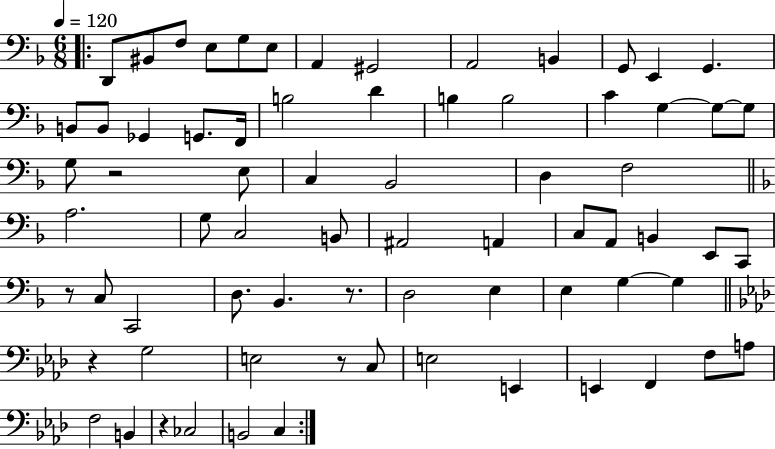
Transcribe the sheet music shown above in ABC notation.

X:1
T:
M:6/8
L:1/8
Q:1/4=120
K:F clef=bass
|: D,, ^B,, F, E, G, E, | A,,2 ^G,,4 | A,,4 =B,,2 | G,, E,,2 G,,3 |
=B,, =B,, _G,,2 =G,,3/2 F,,/2 | =B,4 D2 | =B,2 =B,4 | C2 G,2- G,- G, |
G, z4 E, | C,2 B,,4 | D,2 F,4 ||
K:F clef=bass
A,6 | G, C,4 =B,, | ^A,,4 =A,,2 | C, A,, =B,,2 E,, C,, |
z C, C,,4 | D,3/2 B,,3 z3/2 | D,4 E,2 | E,2 G,2- G,2 ||
K:Fm clef=bass
z2 G,4 | =E,4 z C, | =E,4 =E,,2 | =E,,2 F,,2 F, =A, |
F,4 =B,,2 | z2 _C,4 | =B,,4 C,2 :|